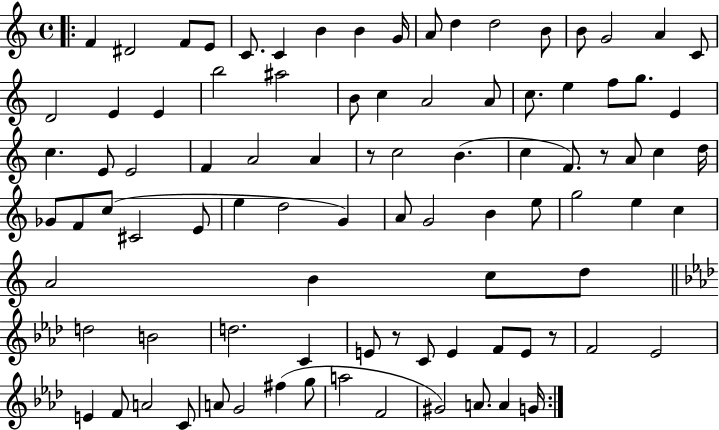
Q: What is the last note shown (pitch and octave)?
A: G4